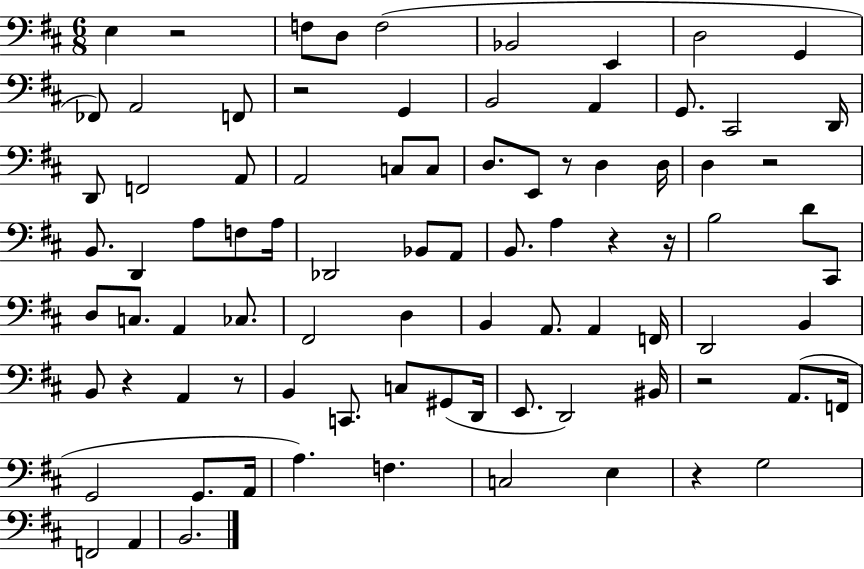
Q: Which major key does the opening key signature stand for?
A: D major